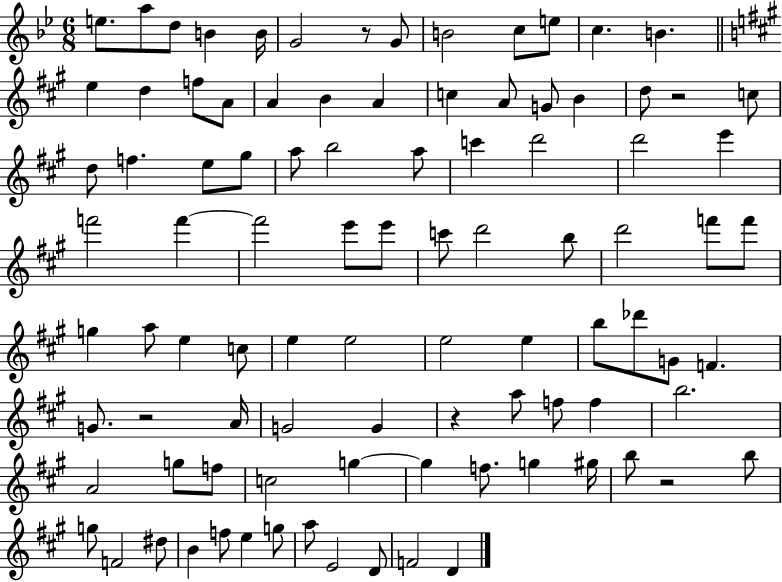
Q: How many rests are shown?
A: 5